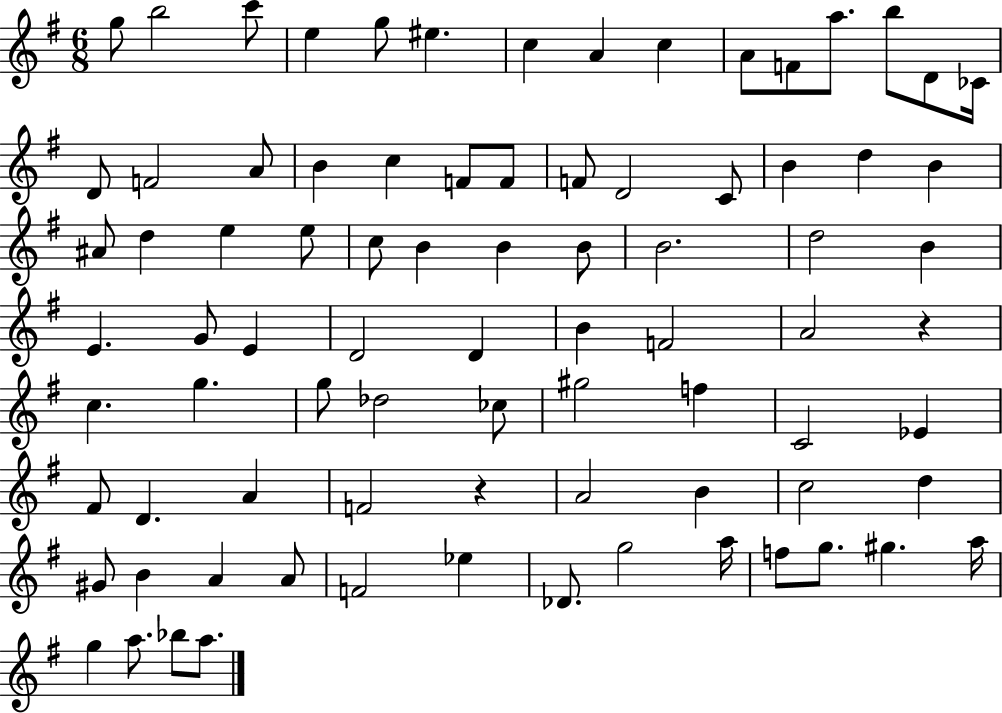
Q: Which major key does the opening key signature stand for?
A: G major